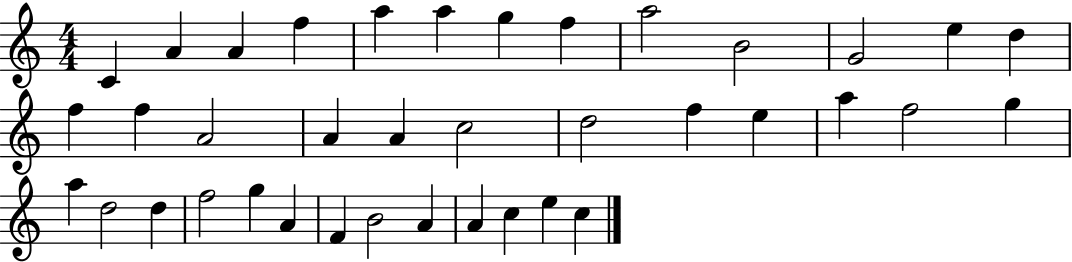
X:1
T:
M:4/4
L:1/8
K:C
C2 A2 A2 f2 | a2 a2 g2 f2 | a4 B4 | G4 e2 d2 |
f2 f2 A4 | A2 A2 c4 | d4 f2 e2 | a2 f4 g2 |
a2 d4 d2 | f4 g2 A2 | F2 B4 A2 | A2 c2 e2 c2 |]